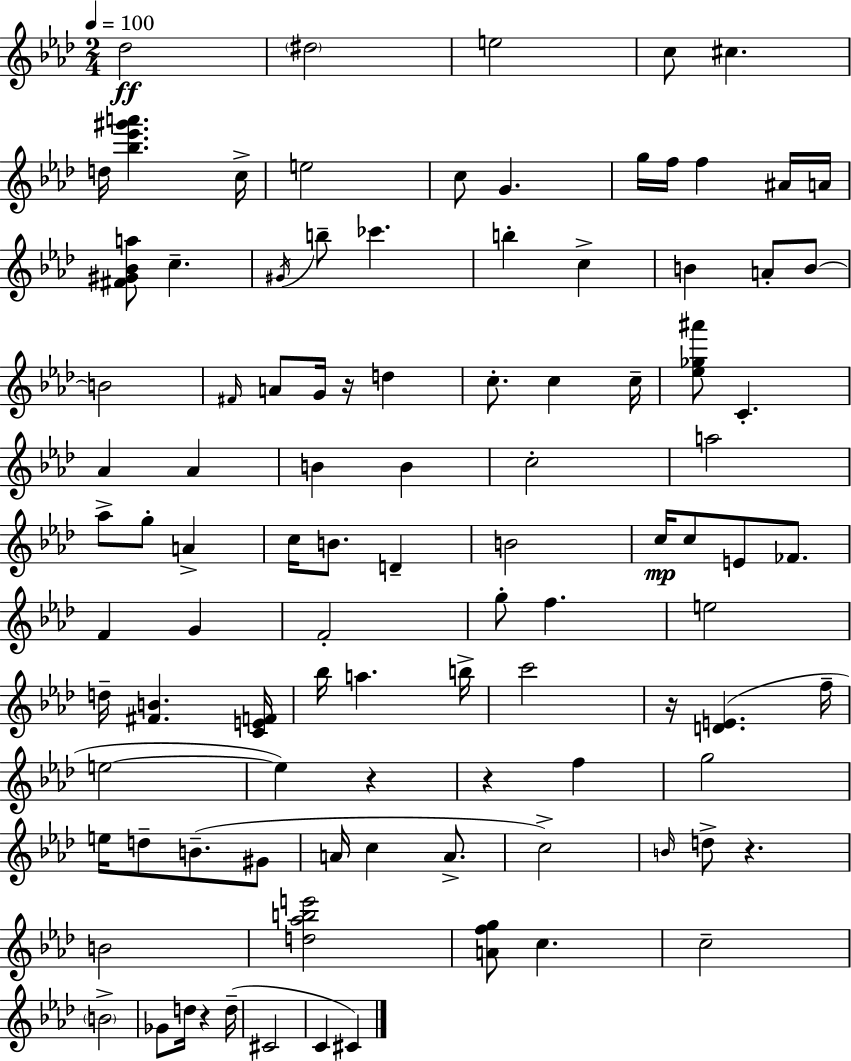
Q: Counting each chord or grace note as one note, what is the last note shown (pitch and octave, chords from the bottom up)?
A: C#4